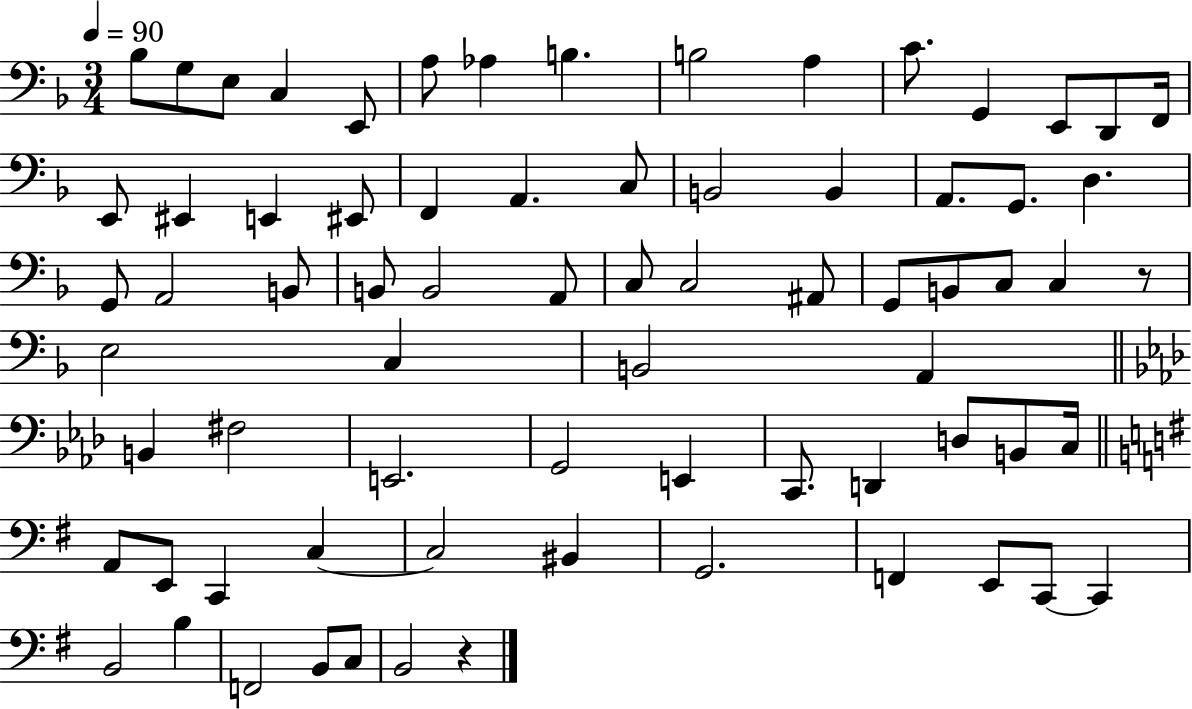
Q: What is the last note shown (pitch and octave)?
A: B2